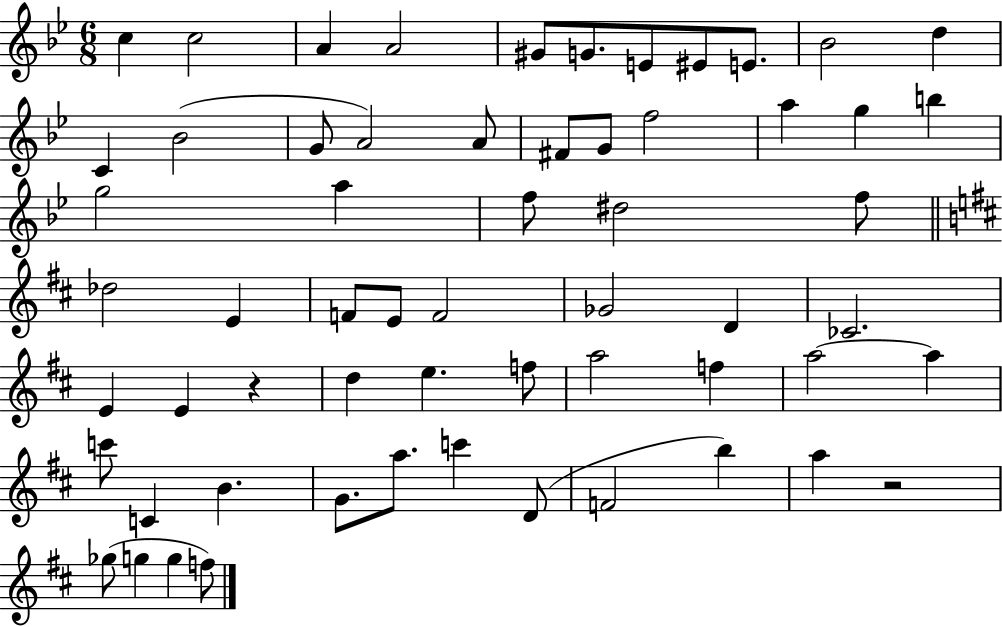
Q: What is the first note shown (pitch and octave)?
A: C5